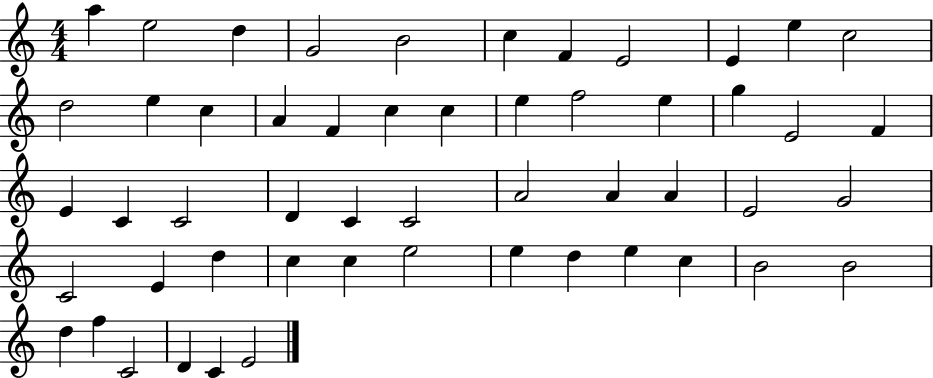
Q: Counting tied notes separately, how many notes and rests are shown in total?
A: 53